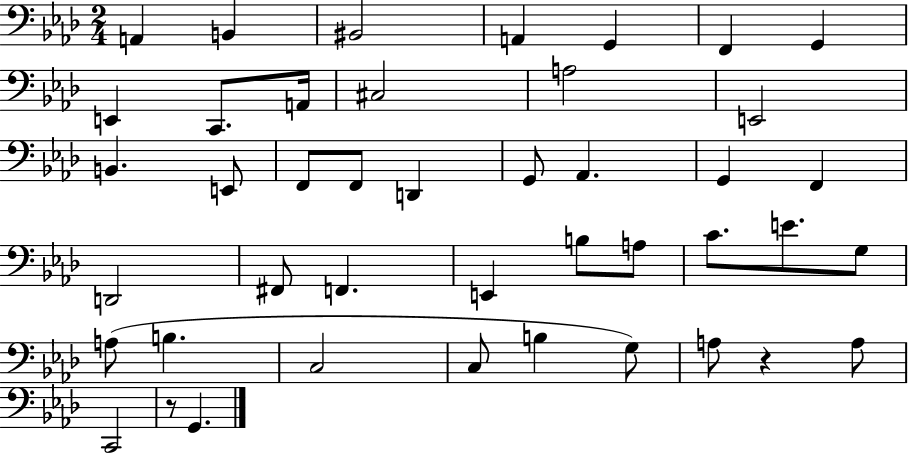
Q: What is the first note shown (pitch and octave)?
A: A2